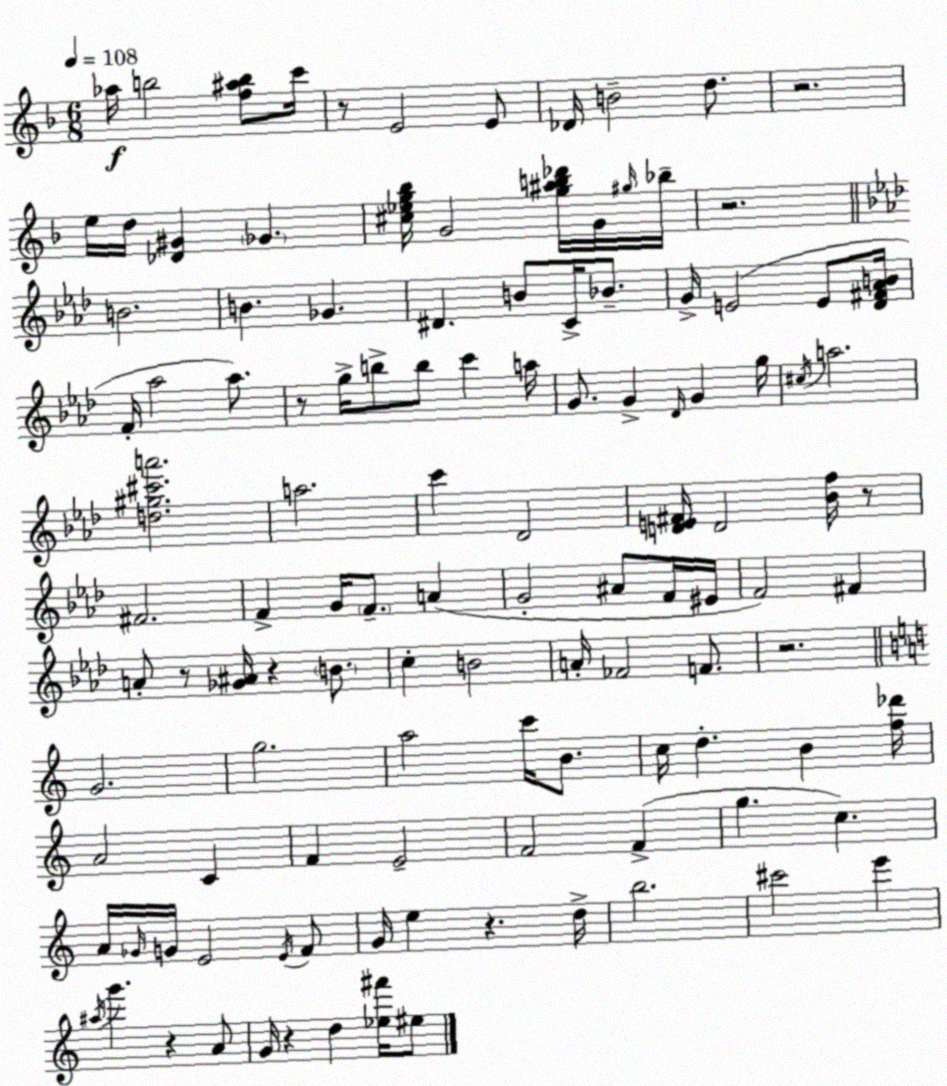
X:1
T:
M:6/8
L:1/8
Q:1/4=108
K:Dm
!f!_a/2 =b4 [f^a=b] c'/2 | z E4 E | _D/2 !tenuto!=B4 =d3/2 | z6 |
e/2 d/2 [_D^G]2 _G3 | [^c_egb]/2 G4 [g^a=b_d']/2 G/2 {^g/2} !tenuto!_b/2 | z6 ||
K:Fm
=B6 | =B3 _G3 | ^D3 =B !accent!C/2 !tenuto!_B3/2 | !accent!G/2 (=E4 =E [D^FA=B]/2 |
.F/2 a4 a3/2) | z !accent!g/2 !accent!=b =b c'2 =a/2 | G3/2 !accent!G2 {D/2} G2 g/2 | {/^c/2} =a6 |
[=d^g^c'=a']6 | =a6 | c'2 D4 | [=D=E^F]/2 =D4 [B=f]/2 z |
^F6 | !accent!F2 G/2 !tenuto!F3/2 (=A2 | .G4 ^A F/2 ^E/2 | F4) ^F2 |
.=A z [_G^A]/2 z2 =B3/2 | .c2 =B4 | .=A/2 _F4 =F3/2 | z6 ||
K:C
G6 | g6 | a4 c'/2 B3/2 | c/2 .d3 B2 [f_d']/2 |
A4 C2 | F2 !tenuto!E4 | F4 (!accent!F2 | g3 c3) |
A/2 {_G/2} =G/2 E4 {/E/2} F | G/2 e2 z3 !accent!d/2 | b6 | ^c'4 e'2 |
{/^a/2} g'3 z2 =A | G/2 z2 d2 [_e^f']/2 ^e |]